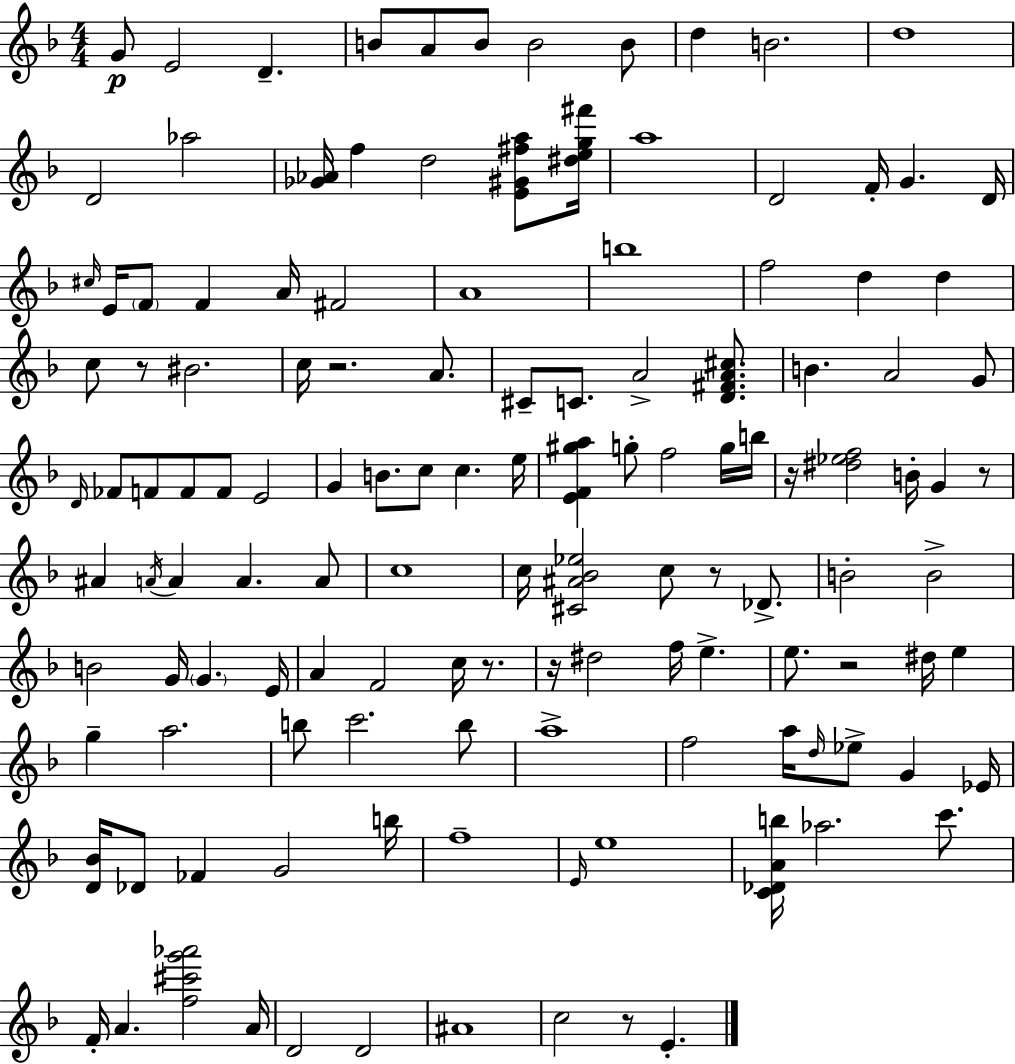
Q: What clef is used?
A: treble